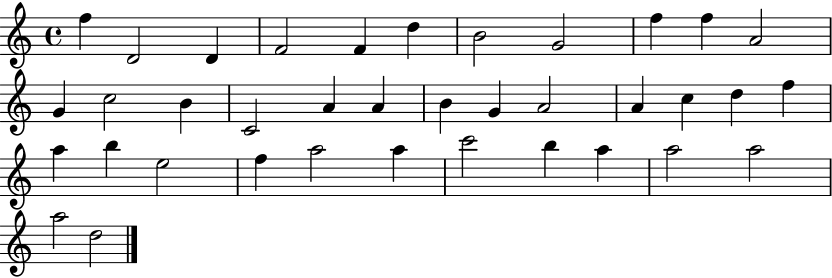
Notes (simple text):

F5/q D4/h D4/q F4/h F4/q D5/q B4/h G4/h F5/q F5/q A4/h G4/q C5/h B4/q C4/h A4/q A4/q B4/q G4/q A4/h A4/q C5/q D5/q F5/q A5/q B5/q E5/h F5/q A5/h A5/q C6/h B5/q A5/q A5/h A5/h A5/h D5/h